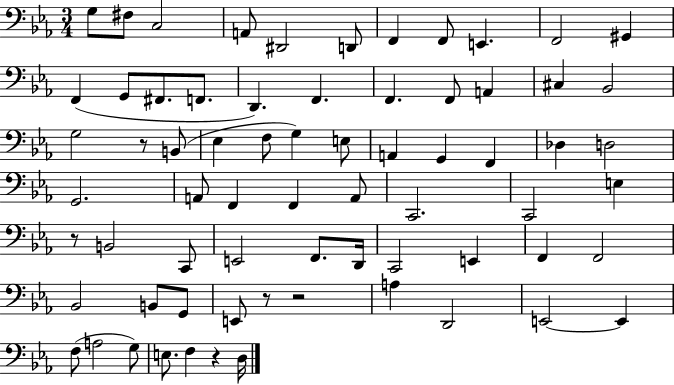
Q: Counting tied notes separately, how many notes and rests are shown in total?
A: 69